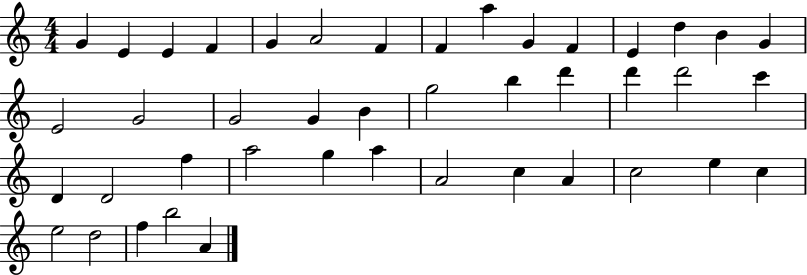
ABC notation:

X:1
T:
M:4/4
L:1/8
K:C
G2 E2 E2 F2 | G2 A4 F2 | F2 a2 G2 F2 | E2 d2 B2 G2 |
E4 G4 | G4 G2 B2 | g4 b2 d'2 | d'2 d'4 c'2 |
D2 D4 f2 | a4 g2 a2 | A4 c2 A2 | c4 e2 c2 |
e4 d4 | f2 b4 A2 |]